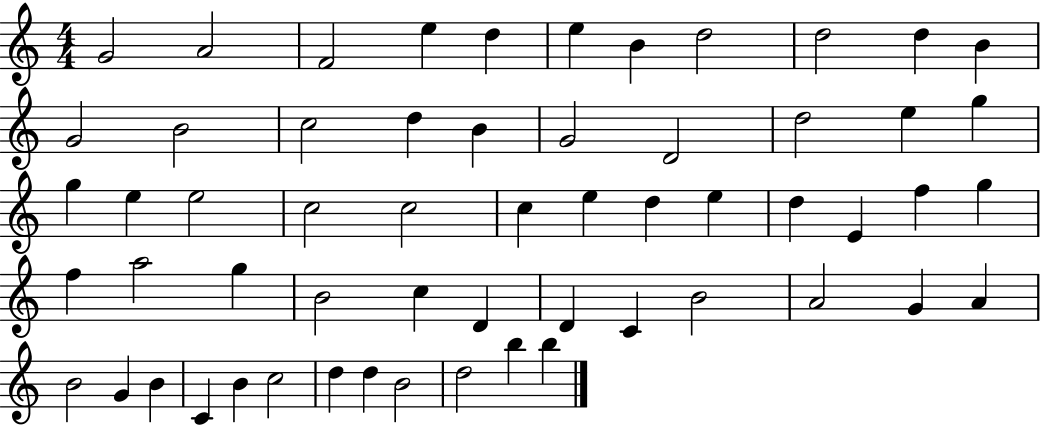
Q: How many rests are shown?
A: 0